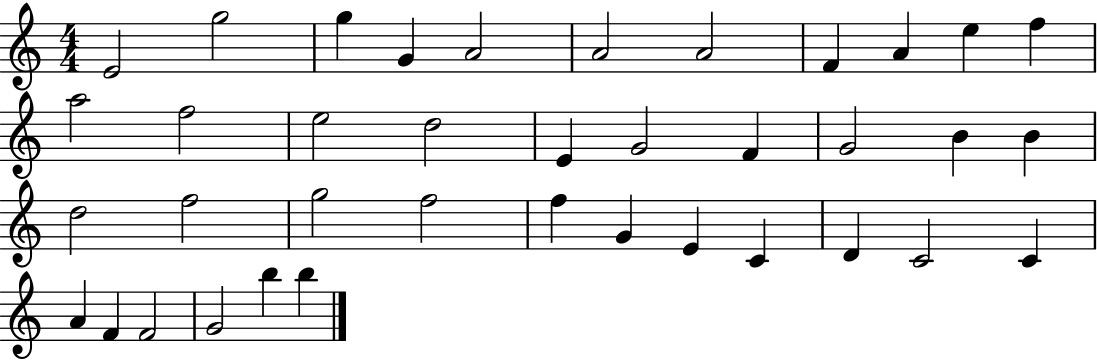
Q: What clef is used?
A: treble